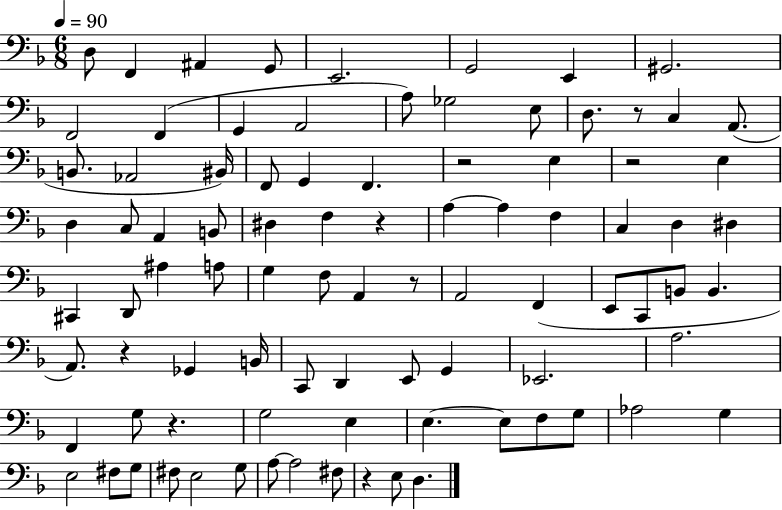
{
  \clef bass
  \numericTimeSignature
  \time 6/8
  \key f \major
  \tempo 4 = 90
  d8 f,4 ais,4 g,8 | e,2. | g,2 e,4 | gis,2. | \break f,2 f,4( | g,4 a,2 | a8) ges2 e8 | d8. r8 c4 a,8.( | \break b,8. aes,2 bis,16) | f,8 g,4 f,4. | r2 e4 | r2 e4 | \break d4 c8 a,4 b,8 | dis4 f4 r4 | a4~ a4 f4 | c4 d4 dis4 | \break cis,4 d,8 ais4 a8 | g4 f8 a,4 r8 | a,2 f,4( | e,8 c,8 b,8 b,4. | \break a,8.) r4 ges,4 b,16 | c,8 d,4 e,8 g,4 | ees,2. | a2. | \break f,4 g8 r4. | g2 e4 | e4.~ e8 f8 g8 | aes2 g4 | \break e2 fis8 g8 | fis8 e2 g8 | a8~ a2 fis8 | r4 e8 d4. | \break \bar "|."
}